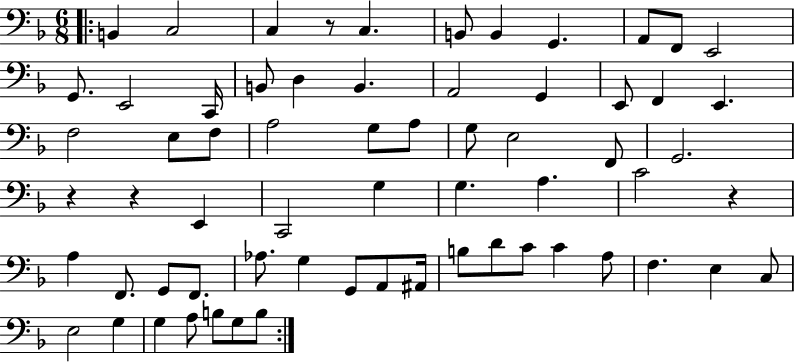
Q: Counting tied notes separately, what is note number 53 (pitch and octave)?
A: E3